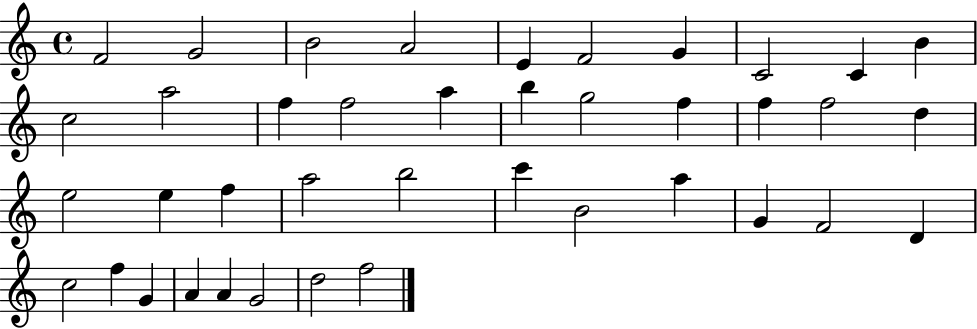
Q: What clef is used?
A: treble